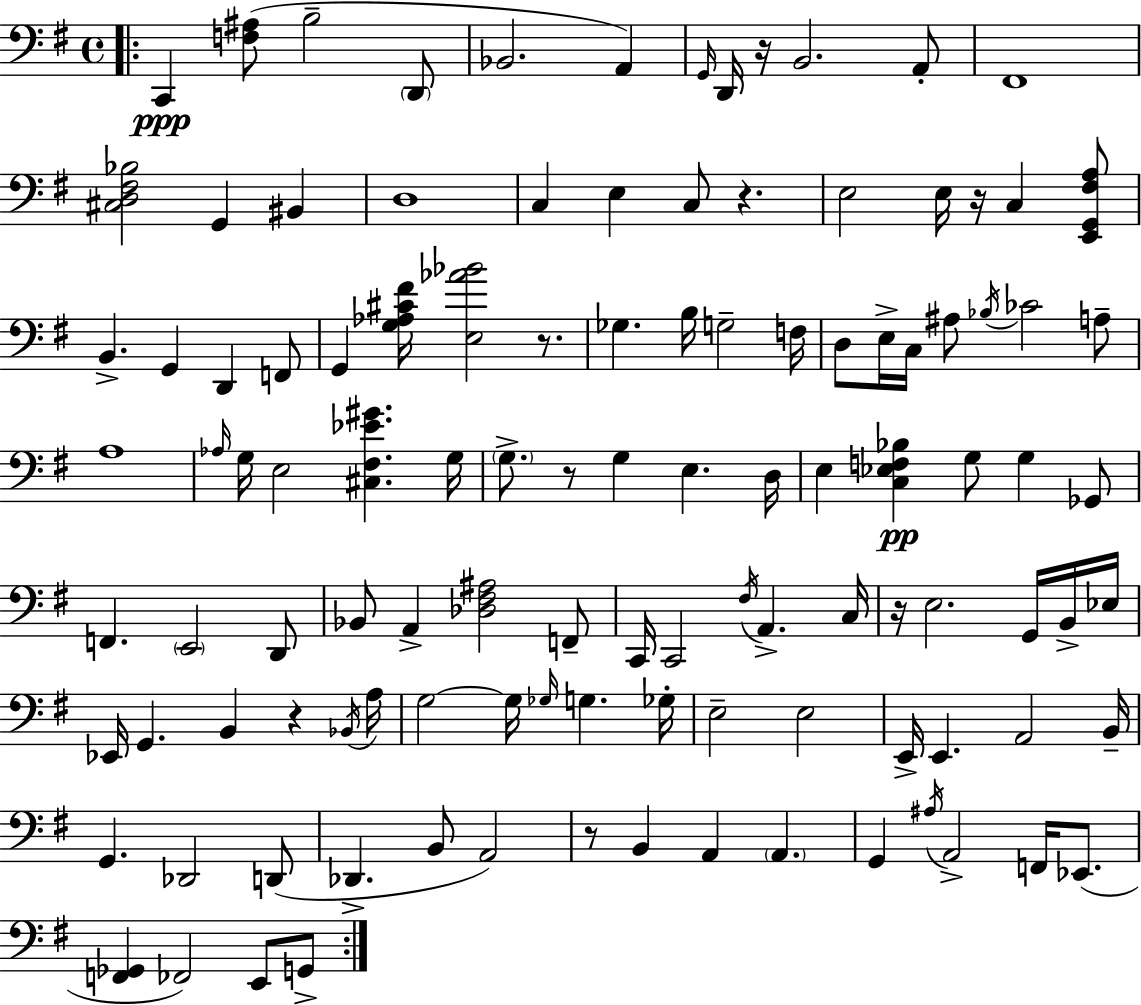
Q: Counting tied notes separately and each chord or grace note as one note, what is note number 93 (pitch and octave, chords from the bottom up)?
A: A2